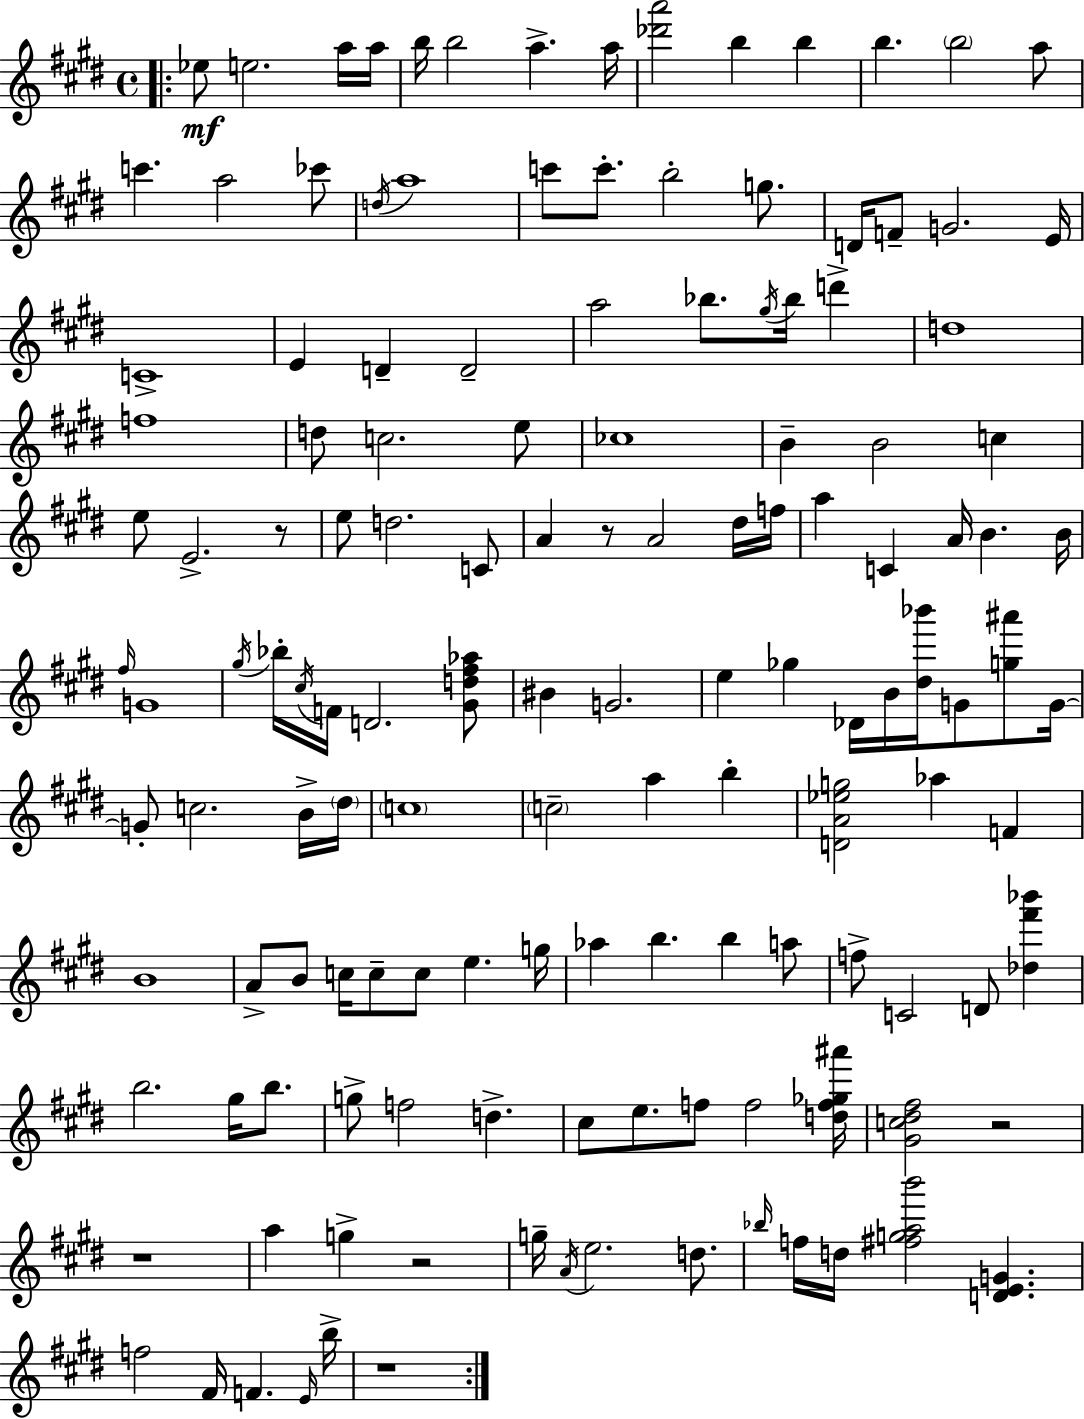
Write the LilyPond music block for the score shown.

{
  \clef treble
  \time 4/4
  \defaultTimeSignature
  \key e \major
  \repeat volta 2 { \bar ".|:" ees''8\mf e''2. a''16 a''16 | b''16 b''2 a''4.-> a''16 | <des''' a'''>2 b''4 b''4 | b''4. \parenthesize b''2 a''8 | \break c'''4. a''2 ces'''8 | \acciaccatura { d''16 } a''1 | c'''8 c'''8.-. b''2-. g''8. | d'16 f'8-- g'2. e'16 | \break c'1-> | e'4 d'4-- d'2-- | a''2 bes''8. \acciaccatura { gis''16 } bes''16 d'''4-> | d''1 | \break f''1 | d''8 c''2. e''8 | ces''1 | b'4-- b'2 c''4 | \break e''8 e'2.-> r8 | e''8 d''2. c'8 | a'4 r8 a'2 dis''16 f''16 | a''4 c'4 a'16 b'4. b'16 | \break \grace { fis''16 } g'1 | \acciaccatura { gis''16 } bes''16-. \acciaccatura { cis''16 } f'16 d'2. <gis' d'' fis'' aes''>8 | bis'4 g'2. | e''4 ges''4 des'16 b'16 <dis'' bes'''>16 g'8 <g'' ais'''>8 g'16~ | \break g'8-. c''2. b'16-> \parenthesize dis''16 | \parenthesize c''1 | \parenthesize c''2-- a''4 b''4-. | <d' a' ees'' g''>2 aes''4 f'4 | \break b'1 | a'8-> b'8 c''16 c''8-- c''8 e''4. g''16 | aes''4 b''4. b''4 a''8 | f''8-> c'2 d'8 <des'' fis''' bes'''>4 | \break b''2. gis''16 b''8. | g''8-> f''2 d''4.-> | cis''8 e''8. f''8 f''2 <d'' f'' ges'' ais'''>16 | <gis' c'' dis'' fis''>2 r2 | \break r1 | a''4 g''4-> r2 | g''16-- \acciaccatura { a'16 } e''2. d''8. | \grace { bes''16 } f''16 d''16 <fis'' g'' a'' b'''>2 <d' e' g'>4. | \break f''2 fis'16 f'4. \grace { e'16 } b''16-> | r1 | }
}